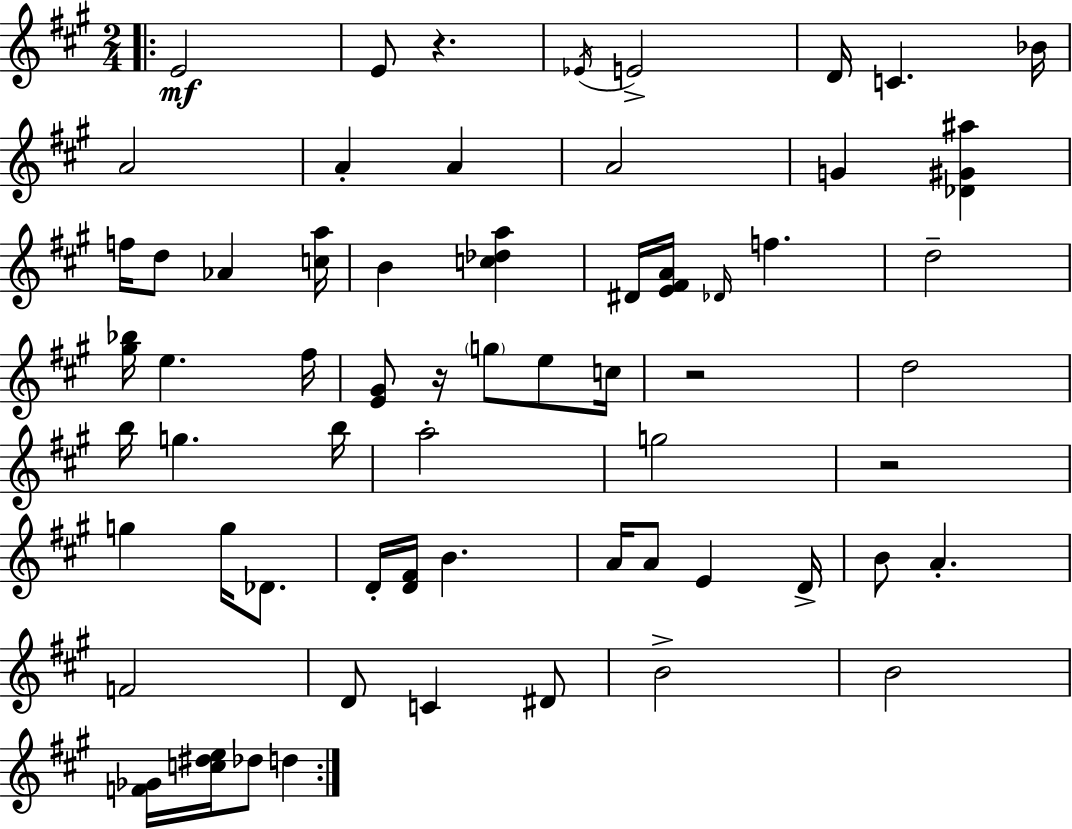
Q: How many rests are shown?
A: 4